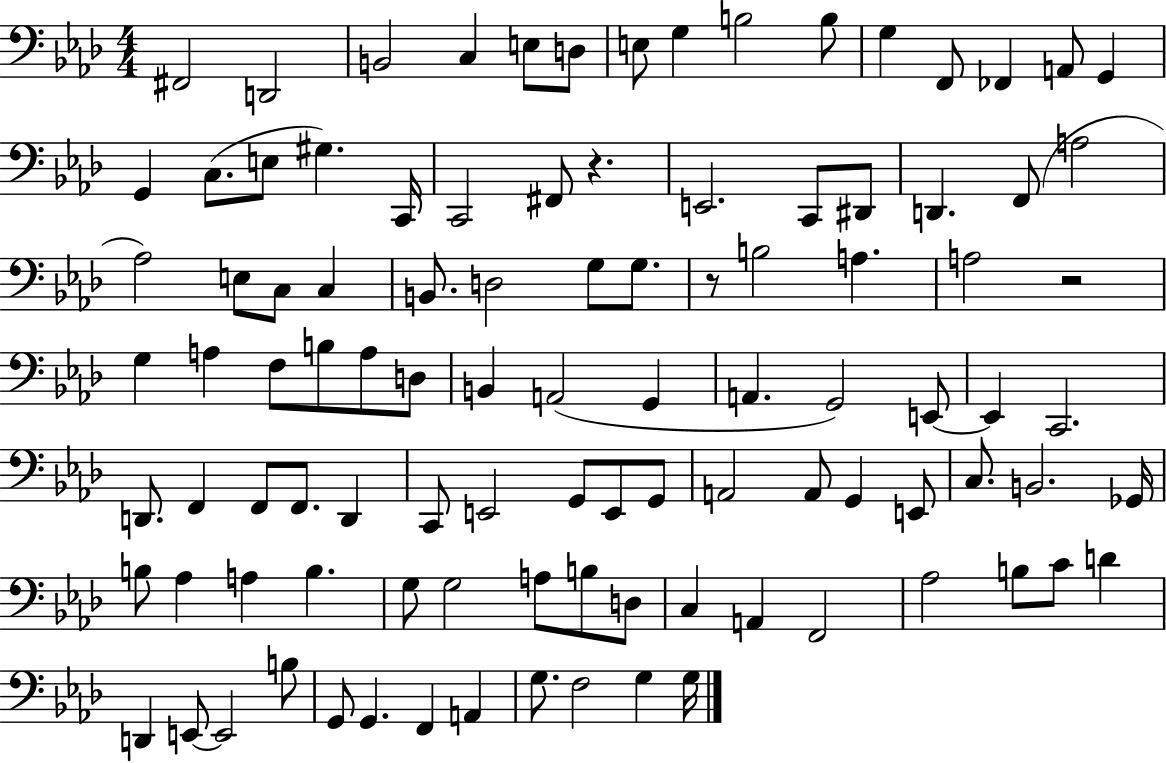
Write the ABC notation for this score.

X:1
T:
M:4/4
L:1/8
K:Ab clef=bass
^F,,4 =D,,4 | =B,,4 C,2 =E, =D, | =E, G,2 =B,4 =B, | G,2 F,, _F,,2 =A,, G,,2 |
G,,2 (C,3/2 =E, ^G,3) C,,/2 | C,,4 ^F,, z3 | =E,,6 C,, ^D,, | =D,,3 (F,, =A,4 |
A,4) =E, C, C,2 | =B,,3/2 =D,4 G, G,3/2 | z =B,4 =A,3 | =A,4 z4 |
G,2 =A,2 F, =B, =A, =D, | =B,,2 (=A,,4 G,,2 | =A,,3 G,,4) =E,,- | =E,,2 C,,6 |
=D,,3/2 F,,2 F,, F,,3/2 =D,,2 | C,, =E,,4 G,, =E,, G,, | =A,,4 =A,, G,,2 =E,, | C,3/2 =B,,6 _G,,/2 |
=B, A,2 =A,2 =B,3 | G, G,4 =A, =B, =D, | C,2 =A,,2 F,,4 | A,4 =B, C =D2 |
=D,,2 =E,,- =E,,4 =B, | G,, G,,3 F,,2 =A,,2 | G,3/2 F,4 G,2 G,/2 |]